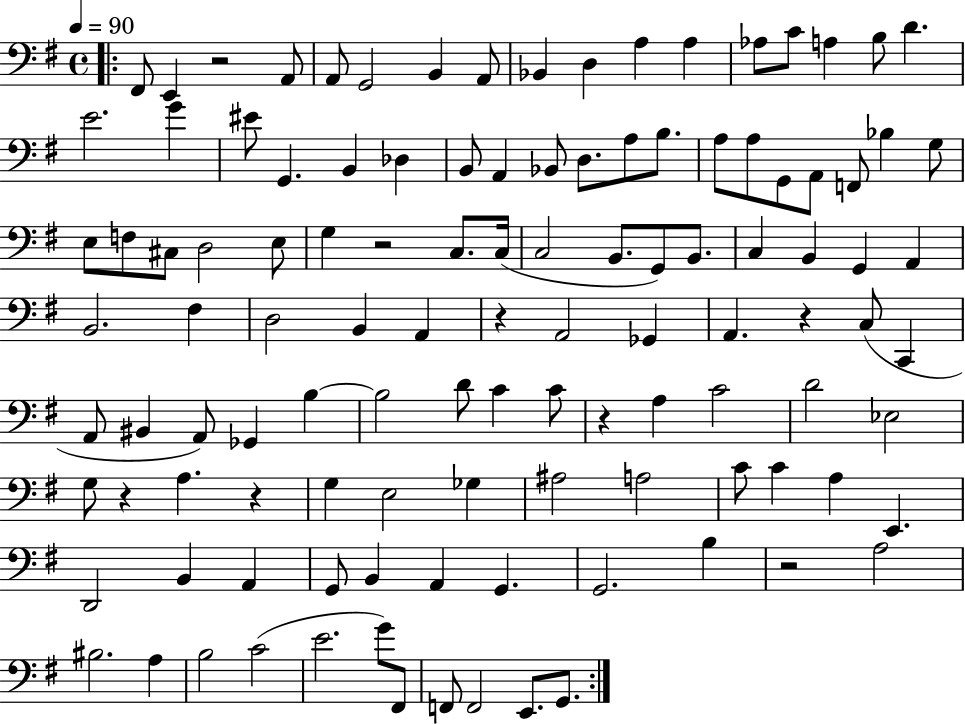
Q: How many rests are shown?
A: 8